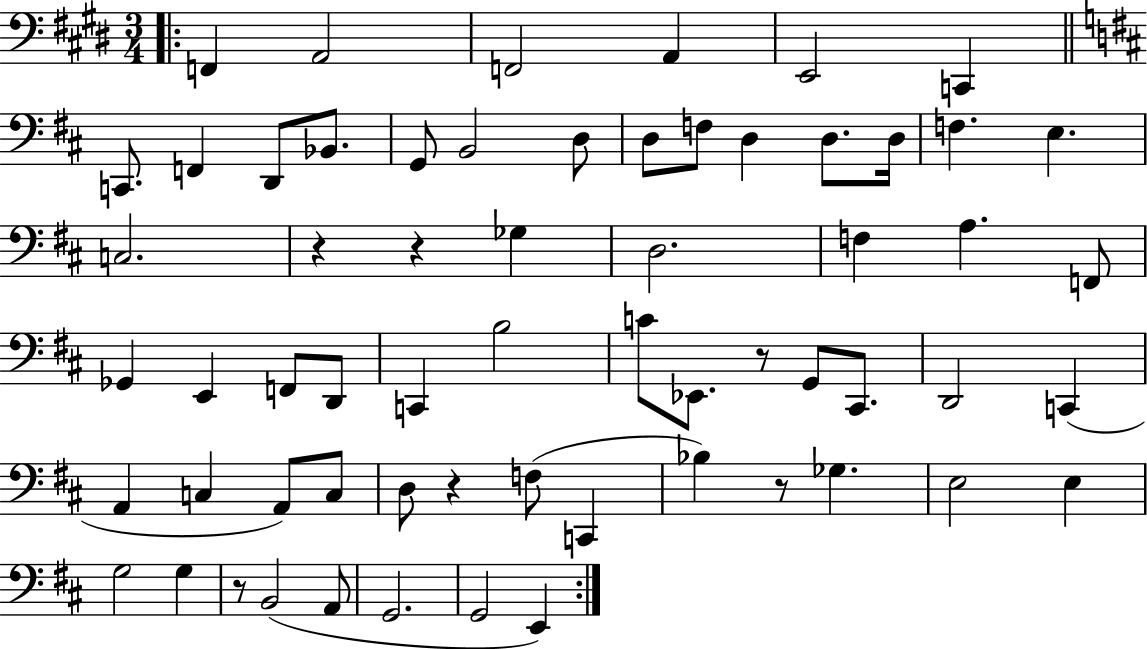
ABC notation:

X:1
T:
M:3/4
L:1/8
K:E clef=bass
|: =F,,2 A,,4 | =F,,4 A,,2 | E,,4 =C,,2 ||
K:D clef=bass
=C,,3/2 =F,,2 D,, _B,,3/2 | G,, B,,4 D, | D, =F, D,2 D,3/2 D,/2 | =F,3 E,3 |
=C,6 | z2 z2 _G,2 | D,6 | =F,2 A,3 =F,, |
_G,,2 E,,2 =F,, D,, | =C,,2 B,4 | =C _E,,3/2 z G,, ^C,,3/2 | D,,4 (=C,,2 |
A,,2 =C,2 A,,) =C, | D, z2 (=F, =C,,2 | _B,2) z _G,3 | E,4 E,2 |
G,4 G,2 | z (B,,4 A,, | G,,6 | G,,4 E,,2) :|